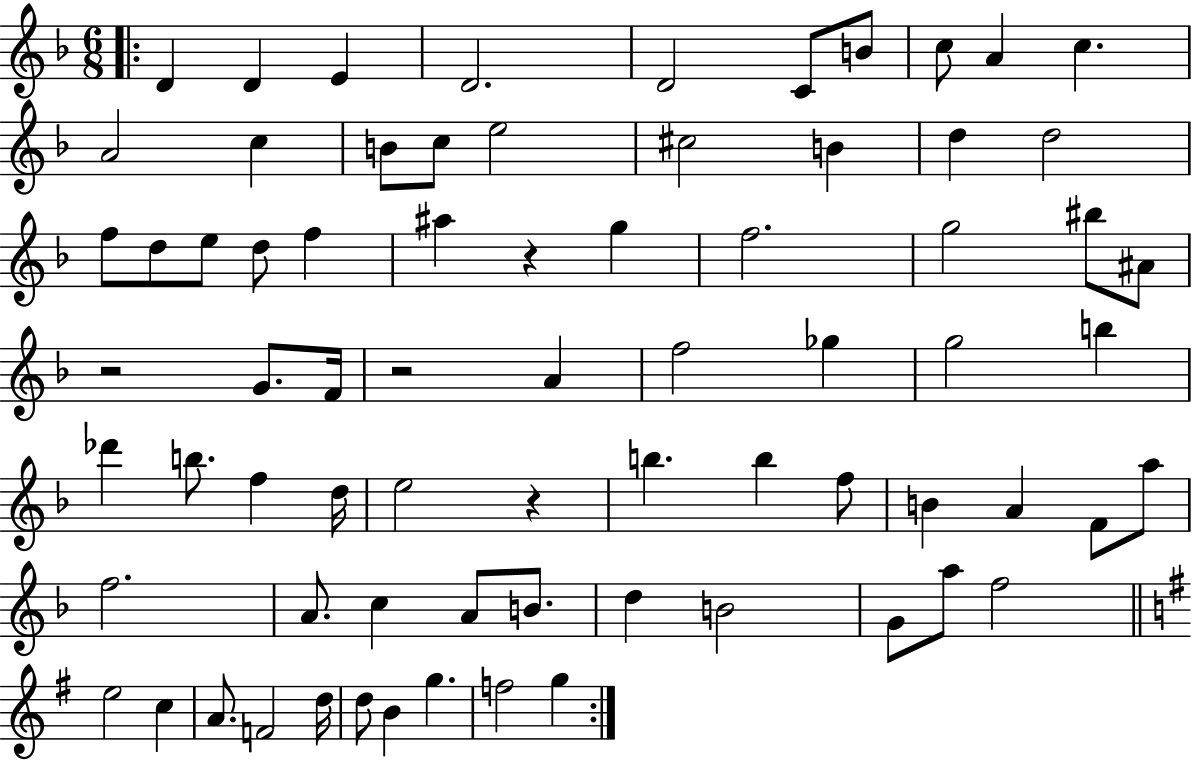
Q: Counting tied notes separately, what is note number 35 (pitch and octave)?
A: Gb5